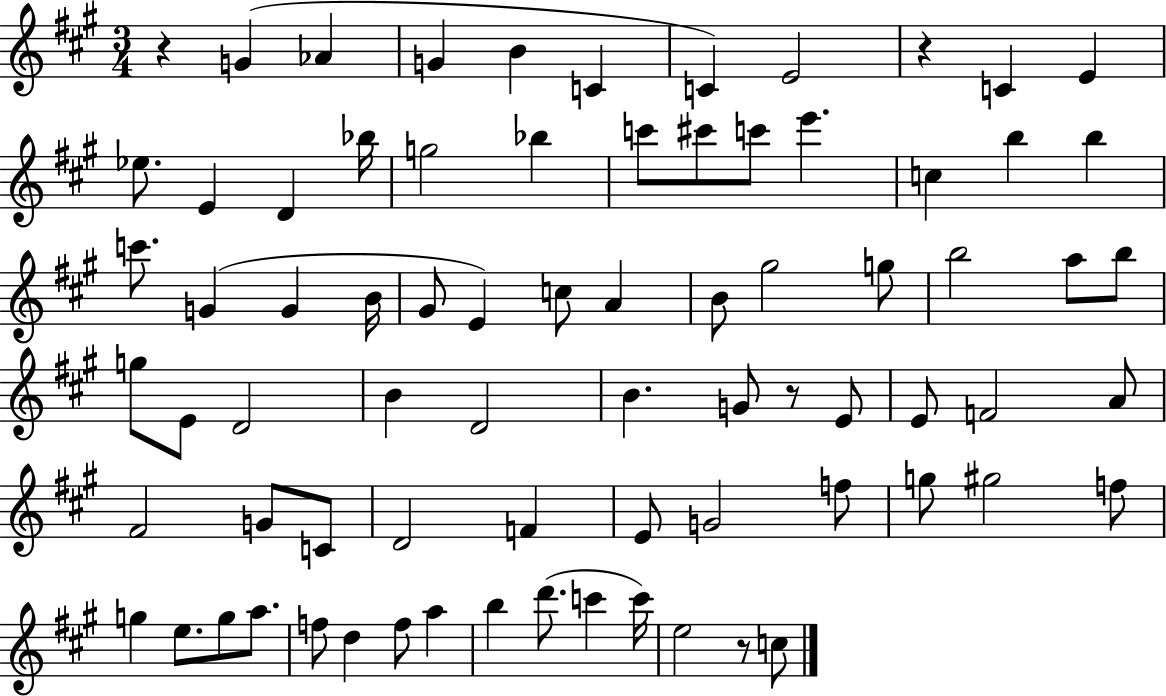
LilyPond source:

{
  \clef treble
  \numericTimeSignature
  \time 3/4
  \key a \major
  r4 g'4( aes'4 | g'4 b'4 c'4 | c'4) e'2 | r4 c'4 e'4 | \break ees''8. e'4 d'4 bes''16 | g''2 bes''4 | c'''8 cis'''8 c'''8 e'''4. | c''4 b''4 b''4 | \break c'''8. g'4( g'4 b'16 | gis'8 e'4) c''8 a'4 | b'8 gis''2 g''8 | b''2 a''8 b''8 | \break g''8 e'8 d'2 | b'4 d'2 | b'4. g'8 r8 e'8 | e'8 f'2 a'8 | \break fis'2 g'8 c'8 | d'2 f'4 | e'8 g'2 f''8 | g''8 gis''2 f''8 | \break g''4 e''8. g''8 a''8. | f''8 d''4 f''8 a''4 | b''4 d'''8.( c'''4 c'''16) | e''2 r8 c''8 | \break \bar "|."
}